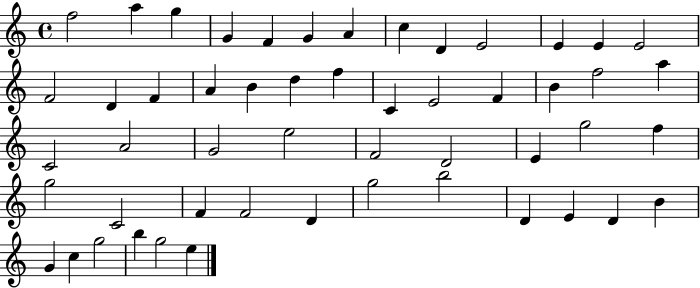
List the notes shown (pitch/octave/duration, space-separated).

F5/h A5/q G5/q G4/q F4/q G4/q A4/q C5/q D4/q E4/h E4/q E4/q E4/h F4/h D4/q F4/q A4/q B4/q D5/q F5/q C4/q E4/h F4/q B4/q F5/h A5/q C4/h A4/h G4/h E5/h F4/h D4/h E4/q G5/h F5/q G5/h C4/h F4/q F4/h D4/q G5/h B5/h D4/q E4/q D4/q B4/q G4/q C5/q G5/h B5/q G5/h E5/q